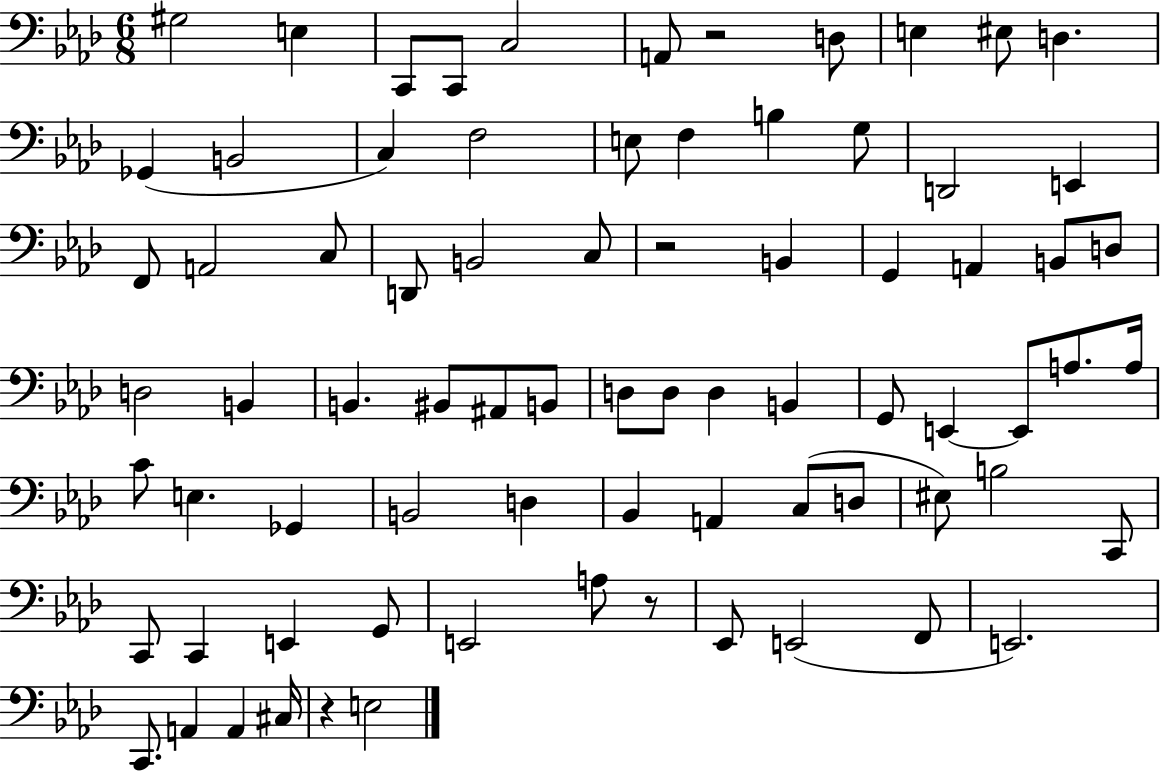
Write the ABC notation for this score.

X:1
T:
M:6/8
L:1/8
K:Ab clef=bass
^G,4 =E,2 | C,, C,, C,4 | =A,, z4 =D, | =E,2 ^E, =D,3 |
(_G,,2 =B,,4 | C,2) F,4 | =E, F,2 =B,2 G, | =D,,4 =E,,2 |
F,, =A,,4 C, | =D,, =B,,4 C, | z4 =B,,2 | G,,2 =A,,2 =B,, =D, |
=D,4 =B,,2 | =B,,3 ^B,, ^A,, =B,, | =D, =D, =D,2 =B,,2 | G,, =E,,2- =E,, =A,3/2 =A,/2 |
C =E,3 _G,,2 | =B,,4 =D,2 | B,,2 =A,,2 (C, =D, | ^E,) =B,4 C,, |
C,, C,,2 =E,,2 G,, | =E,,4 =A, z | E,, (=E,,4 F,, | =E,,6) |
C,,3/2 =A,,2 =A,,2 ^C,/2 | z2 =E,4 |]